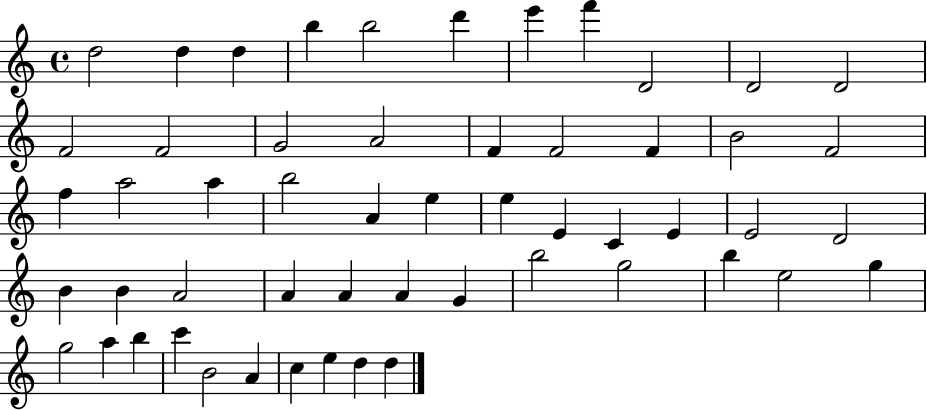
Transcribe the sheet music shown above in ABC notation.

X:1
T:
M:C
L:1/8
K:C
d4 d2 d2 | b2 b4 d'2 | e'2 f'2 D4 | D4 D4 |
F4 F4 | G4 A4 | F2 F4 F2 | B4 F4 |
f2 a4 a2 | b4 A2 e2 | e2 E2 C2 E2 | E4 D4 |
B2 B2 A4 | A2 A2 A2 G2 | b4 g4 | b2 e4 g2 |
g4 a2 b2 | c'2 B4 A2 | c2 e2 d2 d2 |]